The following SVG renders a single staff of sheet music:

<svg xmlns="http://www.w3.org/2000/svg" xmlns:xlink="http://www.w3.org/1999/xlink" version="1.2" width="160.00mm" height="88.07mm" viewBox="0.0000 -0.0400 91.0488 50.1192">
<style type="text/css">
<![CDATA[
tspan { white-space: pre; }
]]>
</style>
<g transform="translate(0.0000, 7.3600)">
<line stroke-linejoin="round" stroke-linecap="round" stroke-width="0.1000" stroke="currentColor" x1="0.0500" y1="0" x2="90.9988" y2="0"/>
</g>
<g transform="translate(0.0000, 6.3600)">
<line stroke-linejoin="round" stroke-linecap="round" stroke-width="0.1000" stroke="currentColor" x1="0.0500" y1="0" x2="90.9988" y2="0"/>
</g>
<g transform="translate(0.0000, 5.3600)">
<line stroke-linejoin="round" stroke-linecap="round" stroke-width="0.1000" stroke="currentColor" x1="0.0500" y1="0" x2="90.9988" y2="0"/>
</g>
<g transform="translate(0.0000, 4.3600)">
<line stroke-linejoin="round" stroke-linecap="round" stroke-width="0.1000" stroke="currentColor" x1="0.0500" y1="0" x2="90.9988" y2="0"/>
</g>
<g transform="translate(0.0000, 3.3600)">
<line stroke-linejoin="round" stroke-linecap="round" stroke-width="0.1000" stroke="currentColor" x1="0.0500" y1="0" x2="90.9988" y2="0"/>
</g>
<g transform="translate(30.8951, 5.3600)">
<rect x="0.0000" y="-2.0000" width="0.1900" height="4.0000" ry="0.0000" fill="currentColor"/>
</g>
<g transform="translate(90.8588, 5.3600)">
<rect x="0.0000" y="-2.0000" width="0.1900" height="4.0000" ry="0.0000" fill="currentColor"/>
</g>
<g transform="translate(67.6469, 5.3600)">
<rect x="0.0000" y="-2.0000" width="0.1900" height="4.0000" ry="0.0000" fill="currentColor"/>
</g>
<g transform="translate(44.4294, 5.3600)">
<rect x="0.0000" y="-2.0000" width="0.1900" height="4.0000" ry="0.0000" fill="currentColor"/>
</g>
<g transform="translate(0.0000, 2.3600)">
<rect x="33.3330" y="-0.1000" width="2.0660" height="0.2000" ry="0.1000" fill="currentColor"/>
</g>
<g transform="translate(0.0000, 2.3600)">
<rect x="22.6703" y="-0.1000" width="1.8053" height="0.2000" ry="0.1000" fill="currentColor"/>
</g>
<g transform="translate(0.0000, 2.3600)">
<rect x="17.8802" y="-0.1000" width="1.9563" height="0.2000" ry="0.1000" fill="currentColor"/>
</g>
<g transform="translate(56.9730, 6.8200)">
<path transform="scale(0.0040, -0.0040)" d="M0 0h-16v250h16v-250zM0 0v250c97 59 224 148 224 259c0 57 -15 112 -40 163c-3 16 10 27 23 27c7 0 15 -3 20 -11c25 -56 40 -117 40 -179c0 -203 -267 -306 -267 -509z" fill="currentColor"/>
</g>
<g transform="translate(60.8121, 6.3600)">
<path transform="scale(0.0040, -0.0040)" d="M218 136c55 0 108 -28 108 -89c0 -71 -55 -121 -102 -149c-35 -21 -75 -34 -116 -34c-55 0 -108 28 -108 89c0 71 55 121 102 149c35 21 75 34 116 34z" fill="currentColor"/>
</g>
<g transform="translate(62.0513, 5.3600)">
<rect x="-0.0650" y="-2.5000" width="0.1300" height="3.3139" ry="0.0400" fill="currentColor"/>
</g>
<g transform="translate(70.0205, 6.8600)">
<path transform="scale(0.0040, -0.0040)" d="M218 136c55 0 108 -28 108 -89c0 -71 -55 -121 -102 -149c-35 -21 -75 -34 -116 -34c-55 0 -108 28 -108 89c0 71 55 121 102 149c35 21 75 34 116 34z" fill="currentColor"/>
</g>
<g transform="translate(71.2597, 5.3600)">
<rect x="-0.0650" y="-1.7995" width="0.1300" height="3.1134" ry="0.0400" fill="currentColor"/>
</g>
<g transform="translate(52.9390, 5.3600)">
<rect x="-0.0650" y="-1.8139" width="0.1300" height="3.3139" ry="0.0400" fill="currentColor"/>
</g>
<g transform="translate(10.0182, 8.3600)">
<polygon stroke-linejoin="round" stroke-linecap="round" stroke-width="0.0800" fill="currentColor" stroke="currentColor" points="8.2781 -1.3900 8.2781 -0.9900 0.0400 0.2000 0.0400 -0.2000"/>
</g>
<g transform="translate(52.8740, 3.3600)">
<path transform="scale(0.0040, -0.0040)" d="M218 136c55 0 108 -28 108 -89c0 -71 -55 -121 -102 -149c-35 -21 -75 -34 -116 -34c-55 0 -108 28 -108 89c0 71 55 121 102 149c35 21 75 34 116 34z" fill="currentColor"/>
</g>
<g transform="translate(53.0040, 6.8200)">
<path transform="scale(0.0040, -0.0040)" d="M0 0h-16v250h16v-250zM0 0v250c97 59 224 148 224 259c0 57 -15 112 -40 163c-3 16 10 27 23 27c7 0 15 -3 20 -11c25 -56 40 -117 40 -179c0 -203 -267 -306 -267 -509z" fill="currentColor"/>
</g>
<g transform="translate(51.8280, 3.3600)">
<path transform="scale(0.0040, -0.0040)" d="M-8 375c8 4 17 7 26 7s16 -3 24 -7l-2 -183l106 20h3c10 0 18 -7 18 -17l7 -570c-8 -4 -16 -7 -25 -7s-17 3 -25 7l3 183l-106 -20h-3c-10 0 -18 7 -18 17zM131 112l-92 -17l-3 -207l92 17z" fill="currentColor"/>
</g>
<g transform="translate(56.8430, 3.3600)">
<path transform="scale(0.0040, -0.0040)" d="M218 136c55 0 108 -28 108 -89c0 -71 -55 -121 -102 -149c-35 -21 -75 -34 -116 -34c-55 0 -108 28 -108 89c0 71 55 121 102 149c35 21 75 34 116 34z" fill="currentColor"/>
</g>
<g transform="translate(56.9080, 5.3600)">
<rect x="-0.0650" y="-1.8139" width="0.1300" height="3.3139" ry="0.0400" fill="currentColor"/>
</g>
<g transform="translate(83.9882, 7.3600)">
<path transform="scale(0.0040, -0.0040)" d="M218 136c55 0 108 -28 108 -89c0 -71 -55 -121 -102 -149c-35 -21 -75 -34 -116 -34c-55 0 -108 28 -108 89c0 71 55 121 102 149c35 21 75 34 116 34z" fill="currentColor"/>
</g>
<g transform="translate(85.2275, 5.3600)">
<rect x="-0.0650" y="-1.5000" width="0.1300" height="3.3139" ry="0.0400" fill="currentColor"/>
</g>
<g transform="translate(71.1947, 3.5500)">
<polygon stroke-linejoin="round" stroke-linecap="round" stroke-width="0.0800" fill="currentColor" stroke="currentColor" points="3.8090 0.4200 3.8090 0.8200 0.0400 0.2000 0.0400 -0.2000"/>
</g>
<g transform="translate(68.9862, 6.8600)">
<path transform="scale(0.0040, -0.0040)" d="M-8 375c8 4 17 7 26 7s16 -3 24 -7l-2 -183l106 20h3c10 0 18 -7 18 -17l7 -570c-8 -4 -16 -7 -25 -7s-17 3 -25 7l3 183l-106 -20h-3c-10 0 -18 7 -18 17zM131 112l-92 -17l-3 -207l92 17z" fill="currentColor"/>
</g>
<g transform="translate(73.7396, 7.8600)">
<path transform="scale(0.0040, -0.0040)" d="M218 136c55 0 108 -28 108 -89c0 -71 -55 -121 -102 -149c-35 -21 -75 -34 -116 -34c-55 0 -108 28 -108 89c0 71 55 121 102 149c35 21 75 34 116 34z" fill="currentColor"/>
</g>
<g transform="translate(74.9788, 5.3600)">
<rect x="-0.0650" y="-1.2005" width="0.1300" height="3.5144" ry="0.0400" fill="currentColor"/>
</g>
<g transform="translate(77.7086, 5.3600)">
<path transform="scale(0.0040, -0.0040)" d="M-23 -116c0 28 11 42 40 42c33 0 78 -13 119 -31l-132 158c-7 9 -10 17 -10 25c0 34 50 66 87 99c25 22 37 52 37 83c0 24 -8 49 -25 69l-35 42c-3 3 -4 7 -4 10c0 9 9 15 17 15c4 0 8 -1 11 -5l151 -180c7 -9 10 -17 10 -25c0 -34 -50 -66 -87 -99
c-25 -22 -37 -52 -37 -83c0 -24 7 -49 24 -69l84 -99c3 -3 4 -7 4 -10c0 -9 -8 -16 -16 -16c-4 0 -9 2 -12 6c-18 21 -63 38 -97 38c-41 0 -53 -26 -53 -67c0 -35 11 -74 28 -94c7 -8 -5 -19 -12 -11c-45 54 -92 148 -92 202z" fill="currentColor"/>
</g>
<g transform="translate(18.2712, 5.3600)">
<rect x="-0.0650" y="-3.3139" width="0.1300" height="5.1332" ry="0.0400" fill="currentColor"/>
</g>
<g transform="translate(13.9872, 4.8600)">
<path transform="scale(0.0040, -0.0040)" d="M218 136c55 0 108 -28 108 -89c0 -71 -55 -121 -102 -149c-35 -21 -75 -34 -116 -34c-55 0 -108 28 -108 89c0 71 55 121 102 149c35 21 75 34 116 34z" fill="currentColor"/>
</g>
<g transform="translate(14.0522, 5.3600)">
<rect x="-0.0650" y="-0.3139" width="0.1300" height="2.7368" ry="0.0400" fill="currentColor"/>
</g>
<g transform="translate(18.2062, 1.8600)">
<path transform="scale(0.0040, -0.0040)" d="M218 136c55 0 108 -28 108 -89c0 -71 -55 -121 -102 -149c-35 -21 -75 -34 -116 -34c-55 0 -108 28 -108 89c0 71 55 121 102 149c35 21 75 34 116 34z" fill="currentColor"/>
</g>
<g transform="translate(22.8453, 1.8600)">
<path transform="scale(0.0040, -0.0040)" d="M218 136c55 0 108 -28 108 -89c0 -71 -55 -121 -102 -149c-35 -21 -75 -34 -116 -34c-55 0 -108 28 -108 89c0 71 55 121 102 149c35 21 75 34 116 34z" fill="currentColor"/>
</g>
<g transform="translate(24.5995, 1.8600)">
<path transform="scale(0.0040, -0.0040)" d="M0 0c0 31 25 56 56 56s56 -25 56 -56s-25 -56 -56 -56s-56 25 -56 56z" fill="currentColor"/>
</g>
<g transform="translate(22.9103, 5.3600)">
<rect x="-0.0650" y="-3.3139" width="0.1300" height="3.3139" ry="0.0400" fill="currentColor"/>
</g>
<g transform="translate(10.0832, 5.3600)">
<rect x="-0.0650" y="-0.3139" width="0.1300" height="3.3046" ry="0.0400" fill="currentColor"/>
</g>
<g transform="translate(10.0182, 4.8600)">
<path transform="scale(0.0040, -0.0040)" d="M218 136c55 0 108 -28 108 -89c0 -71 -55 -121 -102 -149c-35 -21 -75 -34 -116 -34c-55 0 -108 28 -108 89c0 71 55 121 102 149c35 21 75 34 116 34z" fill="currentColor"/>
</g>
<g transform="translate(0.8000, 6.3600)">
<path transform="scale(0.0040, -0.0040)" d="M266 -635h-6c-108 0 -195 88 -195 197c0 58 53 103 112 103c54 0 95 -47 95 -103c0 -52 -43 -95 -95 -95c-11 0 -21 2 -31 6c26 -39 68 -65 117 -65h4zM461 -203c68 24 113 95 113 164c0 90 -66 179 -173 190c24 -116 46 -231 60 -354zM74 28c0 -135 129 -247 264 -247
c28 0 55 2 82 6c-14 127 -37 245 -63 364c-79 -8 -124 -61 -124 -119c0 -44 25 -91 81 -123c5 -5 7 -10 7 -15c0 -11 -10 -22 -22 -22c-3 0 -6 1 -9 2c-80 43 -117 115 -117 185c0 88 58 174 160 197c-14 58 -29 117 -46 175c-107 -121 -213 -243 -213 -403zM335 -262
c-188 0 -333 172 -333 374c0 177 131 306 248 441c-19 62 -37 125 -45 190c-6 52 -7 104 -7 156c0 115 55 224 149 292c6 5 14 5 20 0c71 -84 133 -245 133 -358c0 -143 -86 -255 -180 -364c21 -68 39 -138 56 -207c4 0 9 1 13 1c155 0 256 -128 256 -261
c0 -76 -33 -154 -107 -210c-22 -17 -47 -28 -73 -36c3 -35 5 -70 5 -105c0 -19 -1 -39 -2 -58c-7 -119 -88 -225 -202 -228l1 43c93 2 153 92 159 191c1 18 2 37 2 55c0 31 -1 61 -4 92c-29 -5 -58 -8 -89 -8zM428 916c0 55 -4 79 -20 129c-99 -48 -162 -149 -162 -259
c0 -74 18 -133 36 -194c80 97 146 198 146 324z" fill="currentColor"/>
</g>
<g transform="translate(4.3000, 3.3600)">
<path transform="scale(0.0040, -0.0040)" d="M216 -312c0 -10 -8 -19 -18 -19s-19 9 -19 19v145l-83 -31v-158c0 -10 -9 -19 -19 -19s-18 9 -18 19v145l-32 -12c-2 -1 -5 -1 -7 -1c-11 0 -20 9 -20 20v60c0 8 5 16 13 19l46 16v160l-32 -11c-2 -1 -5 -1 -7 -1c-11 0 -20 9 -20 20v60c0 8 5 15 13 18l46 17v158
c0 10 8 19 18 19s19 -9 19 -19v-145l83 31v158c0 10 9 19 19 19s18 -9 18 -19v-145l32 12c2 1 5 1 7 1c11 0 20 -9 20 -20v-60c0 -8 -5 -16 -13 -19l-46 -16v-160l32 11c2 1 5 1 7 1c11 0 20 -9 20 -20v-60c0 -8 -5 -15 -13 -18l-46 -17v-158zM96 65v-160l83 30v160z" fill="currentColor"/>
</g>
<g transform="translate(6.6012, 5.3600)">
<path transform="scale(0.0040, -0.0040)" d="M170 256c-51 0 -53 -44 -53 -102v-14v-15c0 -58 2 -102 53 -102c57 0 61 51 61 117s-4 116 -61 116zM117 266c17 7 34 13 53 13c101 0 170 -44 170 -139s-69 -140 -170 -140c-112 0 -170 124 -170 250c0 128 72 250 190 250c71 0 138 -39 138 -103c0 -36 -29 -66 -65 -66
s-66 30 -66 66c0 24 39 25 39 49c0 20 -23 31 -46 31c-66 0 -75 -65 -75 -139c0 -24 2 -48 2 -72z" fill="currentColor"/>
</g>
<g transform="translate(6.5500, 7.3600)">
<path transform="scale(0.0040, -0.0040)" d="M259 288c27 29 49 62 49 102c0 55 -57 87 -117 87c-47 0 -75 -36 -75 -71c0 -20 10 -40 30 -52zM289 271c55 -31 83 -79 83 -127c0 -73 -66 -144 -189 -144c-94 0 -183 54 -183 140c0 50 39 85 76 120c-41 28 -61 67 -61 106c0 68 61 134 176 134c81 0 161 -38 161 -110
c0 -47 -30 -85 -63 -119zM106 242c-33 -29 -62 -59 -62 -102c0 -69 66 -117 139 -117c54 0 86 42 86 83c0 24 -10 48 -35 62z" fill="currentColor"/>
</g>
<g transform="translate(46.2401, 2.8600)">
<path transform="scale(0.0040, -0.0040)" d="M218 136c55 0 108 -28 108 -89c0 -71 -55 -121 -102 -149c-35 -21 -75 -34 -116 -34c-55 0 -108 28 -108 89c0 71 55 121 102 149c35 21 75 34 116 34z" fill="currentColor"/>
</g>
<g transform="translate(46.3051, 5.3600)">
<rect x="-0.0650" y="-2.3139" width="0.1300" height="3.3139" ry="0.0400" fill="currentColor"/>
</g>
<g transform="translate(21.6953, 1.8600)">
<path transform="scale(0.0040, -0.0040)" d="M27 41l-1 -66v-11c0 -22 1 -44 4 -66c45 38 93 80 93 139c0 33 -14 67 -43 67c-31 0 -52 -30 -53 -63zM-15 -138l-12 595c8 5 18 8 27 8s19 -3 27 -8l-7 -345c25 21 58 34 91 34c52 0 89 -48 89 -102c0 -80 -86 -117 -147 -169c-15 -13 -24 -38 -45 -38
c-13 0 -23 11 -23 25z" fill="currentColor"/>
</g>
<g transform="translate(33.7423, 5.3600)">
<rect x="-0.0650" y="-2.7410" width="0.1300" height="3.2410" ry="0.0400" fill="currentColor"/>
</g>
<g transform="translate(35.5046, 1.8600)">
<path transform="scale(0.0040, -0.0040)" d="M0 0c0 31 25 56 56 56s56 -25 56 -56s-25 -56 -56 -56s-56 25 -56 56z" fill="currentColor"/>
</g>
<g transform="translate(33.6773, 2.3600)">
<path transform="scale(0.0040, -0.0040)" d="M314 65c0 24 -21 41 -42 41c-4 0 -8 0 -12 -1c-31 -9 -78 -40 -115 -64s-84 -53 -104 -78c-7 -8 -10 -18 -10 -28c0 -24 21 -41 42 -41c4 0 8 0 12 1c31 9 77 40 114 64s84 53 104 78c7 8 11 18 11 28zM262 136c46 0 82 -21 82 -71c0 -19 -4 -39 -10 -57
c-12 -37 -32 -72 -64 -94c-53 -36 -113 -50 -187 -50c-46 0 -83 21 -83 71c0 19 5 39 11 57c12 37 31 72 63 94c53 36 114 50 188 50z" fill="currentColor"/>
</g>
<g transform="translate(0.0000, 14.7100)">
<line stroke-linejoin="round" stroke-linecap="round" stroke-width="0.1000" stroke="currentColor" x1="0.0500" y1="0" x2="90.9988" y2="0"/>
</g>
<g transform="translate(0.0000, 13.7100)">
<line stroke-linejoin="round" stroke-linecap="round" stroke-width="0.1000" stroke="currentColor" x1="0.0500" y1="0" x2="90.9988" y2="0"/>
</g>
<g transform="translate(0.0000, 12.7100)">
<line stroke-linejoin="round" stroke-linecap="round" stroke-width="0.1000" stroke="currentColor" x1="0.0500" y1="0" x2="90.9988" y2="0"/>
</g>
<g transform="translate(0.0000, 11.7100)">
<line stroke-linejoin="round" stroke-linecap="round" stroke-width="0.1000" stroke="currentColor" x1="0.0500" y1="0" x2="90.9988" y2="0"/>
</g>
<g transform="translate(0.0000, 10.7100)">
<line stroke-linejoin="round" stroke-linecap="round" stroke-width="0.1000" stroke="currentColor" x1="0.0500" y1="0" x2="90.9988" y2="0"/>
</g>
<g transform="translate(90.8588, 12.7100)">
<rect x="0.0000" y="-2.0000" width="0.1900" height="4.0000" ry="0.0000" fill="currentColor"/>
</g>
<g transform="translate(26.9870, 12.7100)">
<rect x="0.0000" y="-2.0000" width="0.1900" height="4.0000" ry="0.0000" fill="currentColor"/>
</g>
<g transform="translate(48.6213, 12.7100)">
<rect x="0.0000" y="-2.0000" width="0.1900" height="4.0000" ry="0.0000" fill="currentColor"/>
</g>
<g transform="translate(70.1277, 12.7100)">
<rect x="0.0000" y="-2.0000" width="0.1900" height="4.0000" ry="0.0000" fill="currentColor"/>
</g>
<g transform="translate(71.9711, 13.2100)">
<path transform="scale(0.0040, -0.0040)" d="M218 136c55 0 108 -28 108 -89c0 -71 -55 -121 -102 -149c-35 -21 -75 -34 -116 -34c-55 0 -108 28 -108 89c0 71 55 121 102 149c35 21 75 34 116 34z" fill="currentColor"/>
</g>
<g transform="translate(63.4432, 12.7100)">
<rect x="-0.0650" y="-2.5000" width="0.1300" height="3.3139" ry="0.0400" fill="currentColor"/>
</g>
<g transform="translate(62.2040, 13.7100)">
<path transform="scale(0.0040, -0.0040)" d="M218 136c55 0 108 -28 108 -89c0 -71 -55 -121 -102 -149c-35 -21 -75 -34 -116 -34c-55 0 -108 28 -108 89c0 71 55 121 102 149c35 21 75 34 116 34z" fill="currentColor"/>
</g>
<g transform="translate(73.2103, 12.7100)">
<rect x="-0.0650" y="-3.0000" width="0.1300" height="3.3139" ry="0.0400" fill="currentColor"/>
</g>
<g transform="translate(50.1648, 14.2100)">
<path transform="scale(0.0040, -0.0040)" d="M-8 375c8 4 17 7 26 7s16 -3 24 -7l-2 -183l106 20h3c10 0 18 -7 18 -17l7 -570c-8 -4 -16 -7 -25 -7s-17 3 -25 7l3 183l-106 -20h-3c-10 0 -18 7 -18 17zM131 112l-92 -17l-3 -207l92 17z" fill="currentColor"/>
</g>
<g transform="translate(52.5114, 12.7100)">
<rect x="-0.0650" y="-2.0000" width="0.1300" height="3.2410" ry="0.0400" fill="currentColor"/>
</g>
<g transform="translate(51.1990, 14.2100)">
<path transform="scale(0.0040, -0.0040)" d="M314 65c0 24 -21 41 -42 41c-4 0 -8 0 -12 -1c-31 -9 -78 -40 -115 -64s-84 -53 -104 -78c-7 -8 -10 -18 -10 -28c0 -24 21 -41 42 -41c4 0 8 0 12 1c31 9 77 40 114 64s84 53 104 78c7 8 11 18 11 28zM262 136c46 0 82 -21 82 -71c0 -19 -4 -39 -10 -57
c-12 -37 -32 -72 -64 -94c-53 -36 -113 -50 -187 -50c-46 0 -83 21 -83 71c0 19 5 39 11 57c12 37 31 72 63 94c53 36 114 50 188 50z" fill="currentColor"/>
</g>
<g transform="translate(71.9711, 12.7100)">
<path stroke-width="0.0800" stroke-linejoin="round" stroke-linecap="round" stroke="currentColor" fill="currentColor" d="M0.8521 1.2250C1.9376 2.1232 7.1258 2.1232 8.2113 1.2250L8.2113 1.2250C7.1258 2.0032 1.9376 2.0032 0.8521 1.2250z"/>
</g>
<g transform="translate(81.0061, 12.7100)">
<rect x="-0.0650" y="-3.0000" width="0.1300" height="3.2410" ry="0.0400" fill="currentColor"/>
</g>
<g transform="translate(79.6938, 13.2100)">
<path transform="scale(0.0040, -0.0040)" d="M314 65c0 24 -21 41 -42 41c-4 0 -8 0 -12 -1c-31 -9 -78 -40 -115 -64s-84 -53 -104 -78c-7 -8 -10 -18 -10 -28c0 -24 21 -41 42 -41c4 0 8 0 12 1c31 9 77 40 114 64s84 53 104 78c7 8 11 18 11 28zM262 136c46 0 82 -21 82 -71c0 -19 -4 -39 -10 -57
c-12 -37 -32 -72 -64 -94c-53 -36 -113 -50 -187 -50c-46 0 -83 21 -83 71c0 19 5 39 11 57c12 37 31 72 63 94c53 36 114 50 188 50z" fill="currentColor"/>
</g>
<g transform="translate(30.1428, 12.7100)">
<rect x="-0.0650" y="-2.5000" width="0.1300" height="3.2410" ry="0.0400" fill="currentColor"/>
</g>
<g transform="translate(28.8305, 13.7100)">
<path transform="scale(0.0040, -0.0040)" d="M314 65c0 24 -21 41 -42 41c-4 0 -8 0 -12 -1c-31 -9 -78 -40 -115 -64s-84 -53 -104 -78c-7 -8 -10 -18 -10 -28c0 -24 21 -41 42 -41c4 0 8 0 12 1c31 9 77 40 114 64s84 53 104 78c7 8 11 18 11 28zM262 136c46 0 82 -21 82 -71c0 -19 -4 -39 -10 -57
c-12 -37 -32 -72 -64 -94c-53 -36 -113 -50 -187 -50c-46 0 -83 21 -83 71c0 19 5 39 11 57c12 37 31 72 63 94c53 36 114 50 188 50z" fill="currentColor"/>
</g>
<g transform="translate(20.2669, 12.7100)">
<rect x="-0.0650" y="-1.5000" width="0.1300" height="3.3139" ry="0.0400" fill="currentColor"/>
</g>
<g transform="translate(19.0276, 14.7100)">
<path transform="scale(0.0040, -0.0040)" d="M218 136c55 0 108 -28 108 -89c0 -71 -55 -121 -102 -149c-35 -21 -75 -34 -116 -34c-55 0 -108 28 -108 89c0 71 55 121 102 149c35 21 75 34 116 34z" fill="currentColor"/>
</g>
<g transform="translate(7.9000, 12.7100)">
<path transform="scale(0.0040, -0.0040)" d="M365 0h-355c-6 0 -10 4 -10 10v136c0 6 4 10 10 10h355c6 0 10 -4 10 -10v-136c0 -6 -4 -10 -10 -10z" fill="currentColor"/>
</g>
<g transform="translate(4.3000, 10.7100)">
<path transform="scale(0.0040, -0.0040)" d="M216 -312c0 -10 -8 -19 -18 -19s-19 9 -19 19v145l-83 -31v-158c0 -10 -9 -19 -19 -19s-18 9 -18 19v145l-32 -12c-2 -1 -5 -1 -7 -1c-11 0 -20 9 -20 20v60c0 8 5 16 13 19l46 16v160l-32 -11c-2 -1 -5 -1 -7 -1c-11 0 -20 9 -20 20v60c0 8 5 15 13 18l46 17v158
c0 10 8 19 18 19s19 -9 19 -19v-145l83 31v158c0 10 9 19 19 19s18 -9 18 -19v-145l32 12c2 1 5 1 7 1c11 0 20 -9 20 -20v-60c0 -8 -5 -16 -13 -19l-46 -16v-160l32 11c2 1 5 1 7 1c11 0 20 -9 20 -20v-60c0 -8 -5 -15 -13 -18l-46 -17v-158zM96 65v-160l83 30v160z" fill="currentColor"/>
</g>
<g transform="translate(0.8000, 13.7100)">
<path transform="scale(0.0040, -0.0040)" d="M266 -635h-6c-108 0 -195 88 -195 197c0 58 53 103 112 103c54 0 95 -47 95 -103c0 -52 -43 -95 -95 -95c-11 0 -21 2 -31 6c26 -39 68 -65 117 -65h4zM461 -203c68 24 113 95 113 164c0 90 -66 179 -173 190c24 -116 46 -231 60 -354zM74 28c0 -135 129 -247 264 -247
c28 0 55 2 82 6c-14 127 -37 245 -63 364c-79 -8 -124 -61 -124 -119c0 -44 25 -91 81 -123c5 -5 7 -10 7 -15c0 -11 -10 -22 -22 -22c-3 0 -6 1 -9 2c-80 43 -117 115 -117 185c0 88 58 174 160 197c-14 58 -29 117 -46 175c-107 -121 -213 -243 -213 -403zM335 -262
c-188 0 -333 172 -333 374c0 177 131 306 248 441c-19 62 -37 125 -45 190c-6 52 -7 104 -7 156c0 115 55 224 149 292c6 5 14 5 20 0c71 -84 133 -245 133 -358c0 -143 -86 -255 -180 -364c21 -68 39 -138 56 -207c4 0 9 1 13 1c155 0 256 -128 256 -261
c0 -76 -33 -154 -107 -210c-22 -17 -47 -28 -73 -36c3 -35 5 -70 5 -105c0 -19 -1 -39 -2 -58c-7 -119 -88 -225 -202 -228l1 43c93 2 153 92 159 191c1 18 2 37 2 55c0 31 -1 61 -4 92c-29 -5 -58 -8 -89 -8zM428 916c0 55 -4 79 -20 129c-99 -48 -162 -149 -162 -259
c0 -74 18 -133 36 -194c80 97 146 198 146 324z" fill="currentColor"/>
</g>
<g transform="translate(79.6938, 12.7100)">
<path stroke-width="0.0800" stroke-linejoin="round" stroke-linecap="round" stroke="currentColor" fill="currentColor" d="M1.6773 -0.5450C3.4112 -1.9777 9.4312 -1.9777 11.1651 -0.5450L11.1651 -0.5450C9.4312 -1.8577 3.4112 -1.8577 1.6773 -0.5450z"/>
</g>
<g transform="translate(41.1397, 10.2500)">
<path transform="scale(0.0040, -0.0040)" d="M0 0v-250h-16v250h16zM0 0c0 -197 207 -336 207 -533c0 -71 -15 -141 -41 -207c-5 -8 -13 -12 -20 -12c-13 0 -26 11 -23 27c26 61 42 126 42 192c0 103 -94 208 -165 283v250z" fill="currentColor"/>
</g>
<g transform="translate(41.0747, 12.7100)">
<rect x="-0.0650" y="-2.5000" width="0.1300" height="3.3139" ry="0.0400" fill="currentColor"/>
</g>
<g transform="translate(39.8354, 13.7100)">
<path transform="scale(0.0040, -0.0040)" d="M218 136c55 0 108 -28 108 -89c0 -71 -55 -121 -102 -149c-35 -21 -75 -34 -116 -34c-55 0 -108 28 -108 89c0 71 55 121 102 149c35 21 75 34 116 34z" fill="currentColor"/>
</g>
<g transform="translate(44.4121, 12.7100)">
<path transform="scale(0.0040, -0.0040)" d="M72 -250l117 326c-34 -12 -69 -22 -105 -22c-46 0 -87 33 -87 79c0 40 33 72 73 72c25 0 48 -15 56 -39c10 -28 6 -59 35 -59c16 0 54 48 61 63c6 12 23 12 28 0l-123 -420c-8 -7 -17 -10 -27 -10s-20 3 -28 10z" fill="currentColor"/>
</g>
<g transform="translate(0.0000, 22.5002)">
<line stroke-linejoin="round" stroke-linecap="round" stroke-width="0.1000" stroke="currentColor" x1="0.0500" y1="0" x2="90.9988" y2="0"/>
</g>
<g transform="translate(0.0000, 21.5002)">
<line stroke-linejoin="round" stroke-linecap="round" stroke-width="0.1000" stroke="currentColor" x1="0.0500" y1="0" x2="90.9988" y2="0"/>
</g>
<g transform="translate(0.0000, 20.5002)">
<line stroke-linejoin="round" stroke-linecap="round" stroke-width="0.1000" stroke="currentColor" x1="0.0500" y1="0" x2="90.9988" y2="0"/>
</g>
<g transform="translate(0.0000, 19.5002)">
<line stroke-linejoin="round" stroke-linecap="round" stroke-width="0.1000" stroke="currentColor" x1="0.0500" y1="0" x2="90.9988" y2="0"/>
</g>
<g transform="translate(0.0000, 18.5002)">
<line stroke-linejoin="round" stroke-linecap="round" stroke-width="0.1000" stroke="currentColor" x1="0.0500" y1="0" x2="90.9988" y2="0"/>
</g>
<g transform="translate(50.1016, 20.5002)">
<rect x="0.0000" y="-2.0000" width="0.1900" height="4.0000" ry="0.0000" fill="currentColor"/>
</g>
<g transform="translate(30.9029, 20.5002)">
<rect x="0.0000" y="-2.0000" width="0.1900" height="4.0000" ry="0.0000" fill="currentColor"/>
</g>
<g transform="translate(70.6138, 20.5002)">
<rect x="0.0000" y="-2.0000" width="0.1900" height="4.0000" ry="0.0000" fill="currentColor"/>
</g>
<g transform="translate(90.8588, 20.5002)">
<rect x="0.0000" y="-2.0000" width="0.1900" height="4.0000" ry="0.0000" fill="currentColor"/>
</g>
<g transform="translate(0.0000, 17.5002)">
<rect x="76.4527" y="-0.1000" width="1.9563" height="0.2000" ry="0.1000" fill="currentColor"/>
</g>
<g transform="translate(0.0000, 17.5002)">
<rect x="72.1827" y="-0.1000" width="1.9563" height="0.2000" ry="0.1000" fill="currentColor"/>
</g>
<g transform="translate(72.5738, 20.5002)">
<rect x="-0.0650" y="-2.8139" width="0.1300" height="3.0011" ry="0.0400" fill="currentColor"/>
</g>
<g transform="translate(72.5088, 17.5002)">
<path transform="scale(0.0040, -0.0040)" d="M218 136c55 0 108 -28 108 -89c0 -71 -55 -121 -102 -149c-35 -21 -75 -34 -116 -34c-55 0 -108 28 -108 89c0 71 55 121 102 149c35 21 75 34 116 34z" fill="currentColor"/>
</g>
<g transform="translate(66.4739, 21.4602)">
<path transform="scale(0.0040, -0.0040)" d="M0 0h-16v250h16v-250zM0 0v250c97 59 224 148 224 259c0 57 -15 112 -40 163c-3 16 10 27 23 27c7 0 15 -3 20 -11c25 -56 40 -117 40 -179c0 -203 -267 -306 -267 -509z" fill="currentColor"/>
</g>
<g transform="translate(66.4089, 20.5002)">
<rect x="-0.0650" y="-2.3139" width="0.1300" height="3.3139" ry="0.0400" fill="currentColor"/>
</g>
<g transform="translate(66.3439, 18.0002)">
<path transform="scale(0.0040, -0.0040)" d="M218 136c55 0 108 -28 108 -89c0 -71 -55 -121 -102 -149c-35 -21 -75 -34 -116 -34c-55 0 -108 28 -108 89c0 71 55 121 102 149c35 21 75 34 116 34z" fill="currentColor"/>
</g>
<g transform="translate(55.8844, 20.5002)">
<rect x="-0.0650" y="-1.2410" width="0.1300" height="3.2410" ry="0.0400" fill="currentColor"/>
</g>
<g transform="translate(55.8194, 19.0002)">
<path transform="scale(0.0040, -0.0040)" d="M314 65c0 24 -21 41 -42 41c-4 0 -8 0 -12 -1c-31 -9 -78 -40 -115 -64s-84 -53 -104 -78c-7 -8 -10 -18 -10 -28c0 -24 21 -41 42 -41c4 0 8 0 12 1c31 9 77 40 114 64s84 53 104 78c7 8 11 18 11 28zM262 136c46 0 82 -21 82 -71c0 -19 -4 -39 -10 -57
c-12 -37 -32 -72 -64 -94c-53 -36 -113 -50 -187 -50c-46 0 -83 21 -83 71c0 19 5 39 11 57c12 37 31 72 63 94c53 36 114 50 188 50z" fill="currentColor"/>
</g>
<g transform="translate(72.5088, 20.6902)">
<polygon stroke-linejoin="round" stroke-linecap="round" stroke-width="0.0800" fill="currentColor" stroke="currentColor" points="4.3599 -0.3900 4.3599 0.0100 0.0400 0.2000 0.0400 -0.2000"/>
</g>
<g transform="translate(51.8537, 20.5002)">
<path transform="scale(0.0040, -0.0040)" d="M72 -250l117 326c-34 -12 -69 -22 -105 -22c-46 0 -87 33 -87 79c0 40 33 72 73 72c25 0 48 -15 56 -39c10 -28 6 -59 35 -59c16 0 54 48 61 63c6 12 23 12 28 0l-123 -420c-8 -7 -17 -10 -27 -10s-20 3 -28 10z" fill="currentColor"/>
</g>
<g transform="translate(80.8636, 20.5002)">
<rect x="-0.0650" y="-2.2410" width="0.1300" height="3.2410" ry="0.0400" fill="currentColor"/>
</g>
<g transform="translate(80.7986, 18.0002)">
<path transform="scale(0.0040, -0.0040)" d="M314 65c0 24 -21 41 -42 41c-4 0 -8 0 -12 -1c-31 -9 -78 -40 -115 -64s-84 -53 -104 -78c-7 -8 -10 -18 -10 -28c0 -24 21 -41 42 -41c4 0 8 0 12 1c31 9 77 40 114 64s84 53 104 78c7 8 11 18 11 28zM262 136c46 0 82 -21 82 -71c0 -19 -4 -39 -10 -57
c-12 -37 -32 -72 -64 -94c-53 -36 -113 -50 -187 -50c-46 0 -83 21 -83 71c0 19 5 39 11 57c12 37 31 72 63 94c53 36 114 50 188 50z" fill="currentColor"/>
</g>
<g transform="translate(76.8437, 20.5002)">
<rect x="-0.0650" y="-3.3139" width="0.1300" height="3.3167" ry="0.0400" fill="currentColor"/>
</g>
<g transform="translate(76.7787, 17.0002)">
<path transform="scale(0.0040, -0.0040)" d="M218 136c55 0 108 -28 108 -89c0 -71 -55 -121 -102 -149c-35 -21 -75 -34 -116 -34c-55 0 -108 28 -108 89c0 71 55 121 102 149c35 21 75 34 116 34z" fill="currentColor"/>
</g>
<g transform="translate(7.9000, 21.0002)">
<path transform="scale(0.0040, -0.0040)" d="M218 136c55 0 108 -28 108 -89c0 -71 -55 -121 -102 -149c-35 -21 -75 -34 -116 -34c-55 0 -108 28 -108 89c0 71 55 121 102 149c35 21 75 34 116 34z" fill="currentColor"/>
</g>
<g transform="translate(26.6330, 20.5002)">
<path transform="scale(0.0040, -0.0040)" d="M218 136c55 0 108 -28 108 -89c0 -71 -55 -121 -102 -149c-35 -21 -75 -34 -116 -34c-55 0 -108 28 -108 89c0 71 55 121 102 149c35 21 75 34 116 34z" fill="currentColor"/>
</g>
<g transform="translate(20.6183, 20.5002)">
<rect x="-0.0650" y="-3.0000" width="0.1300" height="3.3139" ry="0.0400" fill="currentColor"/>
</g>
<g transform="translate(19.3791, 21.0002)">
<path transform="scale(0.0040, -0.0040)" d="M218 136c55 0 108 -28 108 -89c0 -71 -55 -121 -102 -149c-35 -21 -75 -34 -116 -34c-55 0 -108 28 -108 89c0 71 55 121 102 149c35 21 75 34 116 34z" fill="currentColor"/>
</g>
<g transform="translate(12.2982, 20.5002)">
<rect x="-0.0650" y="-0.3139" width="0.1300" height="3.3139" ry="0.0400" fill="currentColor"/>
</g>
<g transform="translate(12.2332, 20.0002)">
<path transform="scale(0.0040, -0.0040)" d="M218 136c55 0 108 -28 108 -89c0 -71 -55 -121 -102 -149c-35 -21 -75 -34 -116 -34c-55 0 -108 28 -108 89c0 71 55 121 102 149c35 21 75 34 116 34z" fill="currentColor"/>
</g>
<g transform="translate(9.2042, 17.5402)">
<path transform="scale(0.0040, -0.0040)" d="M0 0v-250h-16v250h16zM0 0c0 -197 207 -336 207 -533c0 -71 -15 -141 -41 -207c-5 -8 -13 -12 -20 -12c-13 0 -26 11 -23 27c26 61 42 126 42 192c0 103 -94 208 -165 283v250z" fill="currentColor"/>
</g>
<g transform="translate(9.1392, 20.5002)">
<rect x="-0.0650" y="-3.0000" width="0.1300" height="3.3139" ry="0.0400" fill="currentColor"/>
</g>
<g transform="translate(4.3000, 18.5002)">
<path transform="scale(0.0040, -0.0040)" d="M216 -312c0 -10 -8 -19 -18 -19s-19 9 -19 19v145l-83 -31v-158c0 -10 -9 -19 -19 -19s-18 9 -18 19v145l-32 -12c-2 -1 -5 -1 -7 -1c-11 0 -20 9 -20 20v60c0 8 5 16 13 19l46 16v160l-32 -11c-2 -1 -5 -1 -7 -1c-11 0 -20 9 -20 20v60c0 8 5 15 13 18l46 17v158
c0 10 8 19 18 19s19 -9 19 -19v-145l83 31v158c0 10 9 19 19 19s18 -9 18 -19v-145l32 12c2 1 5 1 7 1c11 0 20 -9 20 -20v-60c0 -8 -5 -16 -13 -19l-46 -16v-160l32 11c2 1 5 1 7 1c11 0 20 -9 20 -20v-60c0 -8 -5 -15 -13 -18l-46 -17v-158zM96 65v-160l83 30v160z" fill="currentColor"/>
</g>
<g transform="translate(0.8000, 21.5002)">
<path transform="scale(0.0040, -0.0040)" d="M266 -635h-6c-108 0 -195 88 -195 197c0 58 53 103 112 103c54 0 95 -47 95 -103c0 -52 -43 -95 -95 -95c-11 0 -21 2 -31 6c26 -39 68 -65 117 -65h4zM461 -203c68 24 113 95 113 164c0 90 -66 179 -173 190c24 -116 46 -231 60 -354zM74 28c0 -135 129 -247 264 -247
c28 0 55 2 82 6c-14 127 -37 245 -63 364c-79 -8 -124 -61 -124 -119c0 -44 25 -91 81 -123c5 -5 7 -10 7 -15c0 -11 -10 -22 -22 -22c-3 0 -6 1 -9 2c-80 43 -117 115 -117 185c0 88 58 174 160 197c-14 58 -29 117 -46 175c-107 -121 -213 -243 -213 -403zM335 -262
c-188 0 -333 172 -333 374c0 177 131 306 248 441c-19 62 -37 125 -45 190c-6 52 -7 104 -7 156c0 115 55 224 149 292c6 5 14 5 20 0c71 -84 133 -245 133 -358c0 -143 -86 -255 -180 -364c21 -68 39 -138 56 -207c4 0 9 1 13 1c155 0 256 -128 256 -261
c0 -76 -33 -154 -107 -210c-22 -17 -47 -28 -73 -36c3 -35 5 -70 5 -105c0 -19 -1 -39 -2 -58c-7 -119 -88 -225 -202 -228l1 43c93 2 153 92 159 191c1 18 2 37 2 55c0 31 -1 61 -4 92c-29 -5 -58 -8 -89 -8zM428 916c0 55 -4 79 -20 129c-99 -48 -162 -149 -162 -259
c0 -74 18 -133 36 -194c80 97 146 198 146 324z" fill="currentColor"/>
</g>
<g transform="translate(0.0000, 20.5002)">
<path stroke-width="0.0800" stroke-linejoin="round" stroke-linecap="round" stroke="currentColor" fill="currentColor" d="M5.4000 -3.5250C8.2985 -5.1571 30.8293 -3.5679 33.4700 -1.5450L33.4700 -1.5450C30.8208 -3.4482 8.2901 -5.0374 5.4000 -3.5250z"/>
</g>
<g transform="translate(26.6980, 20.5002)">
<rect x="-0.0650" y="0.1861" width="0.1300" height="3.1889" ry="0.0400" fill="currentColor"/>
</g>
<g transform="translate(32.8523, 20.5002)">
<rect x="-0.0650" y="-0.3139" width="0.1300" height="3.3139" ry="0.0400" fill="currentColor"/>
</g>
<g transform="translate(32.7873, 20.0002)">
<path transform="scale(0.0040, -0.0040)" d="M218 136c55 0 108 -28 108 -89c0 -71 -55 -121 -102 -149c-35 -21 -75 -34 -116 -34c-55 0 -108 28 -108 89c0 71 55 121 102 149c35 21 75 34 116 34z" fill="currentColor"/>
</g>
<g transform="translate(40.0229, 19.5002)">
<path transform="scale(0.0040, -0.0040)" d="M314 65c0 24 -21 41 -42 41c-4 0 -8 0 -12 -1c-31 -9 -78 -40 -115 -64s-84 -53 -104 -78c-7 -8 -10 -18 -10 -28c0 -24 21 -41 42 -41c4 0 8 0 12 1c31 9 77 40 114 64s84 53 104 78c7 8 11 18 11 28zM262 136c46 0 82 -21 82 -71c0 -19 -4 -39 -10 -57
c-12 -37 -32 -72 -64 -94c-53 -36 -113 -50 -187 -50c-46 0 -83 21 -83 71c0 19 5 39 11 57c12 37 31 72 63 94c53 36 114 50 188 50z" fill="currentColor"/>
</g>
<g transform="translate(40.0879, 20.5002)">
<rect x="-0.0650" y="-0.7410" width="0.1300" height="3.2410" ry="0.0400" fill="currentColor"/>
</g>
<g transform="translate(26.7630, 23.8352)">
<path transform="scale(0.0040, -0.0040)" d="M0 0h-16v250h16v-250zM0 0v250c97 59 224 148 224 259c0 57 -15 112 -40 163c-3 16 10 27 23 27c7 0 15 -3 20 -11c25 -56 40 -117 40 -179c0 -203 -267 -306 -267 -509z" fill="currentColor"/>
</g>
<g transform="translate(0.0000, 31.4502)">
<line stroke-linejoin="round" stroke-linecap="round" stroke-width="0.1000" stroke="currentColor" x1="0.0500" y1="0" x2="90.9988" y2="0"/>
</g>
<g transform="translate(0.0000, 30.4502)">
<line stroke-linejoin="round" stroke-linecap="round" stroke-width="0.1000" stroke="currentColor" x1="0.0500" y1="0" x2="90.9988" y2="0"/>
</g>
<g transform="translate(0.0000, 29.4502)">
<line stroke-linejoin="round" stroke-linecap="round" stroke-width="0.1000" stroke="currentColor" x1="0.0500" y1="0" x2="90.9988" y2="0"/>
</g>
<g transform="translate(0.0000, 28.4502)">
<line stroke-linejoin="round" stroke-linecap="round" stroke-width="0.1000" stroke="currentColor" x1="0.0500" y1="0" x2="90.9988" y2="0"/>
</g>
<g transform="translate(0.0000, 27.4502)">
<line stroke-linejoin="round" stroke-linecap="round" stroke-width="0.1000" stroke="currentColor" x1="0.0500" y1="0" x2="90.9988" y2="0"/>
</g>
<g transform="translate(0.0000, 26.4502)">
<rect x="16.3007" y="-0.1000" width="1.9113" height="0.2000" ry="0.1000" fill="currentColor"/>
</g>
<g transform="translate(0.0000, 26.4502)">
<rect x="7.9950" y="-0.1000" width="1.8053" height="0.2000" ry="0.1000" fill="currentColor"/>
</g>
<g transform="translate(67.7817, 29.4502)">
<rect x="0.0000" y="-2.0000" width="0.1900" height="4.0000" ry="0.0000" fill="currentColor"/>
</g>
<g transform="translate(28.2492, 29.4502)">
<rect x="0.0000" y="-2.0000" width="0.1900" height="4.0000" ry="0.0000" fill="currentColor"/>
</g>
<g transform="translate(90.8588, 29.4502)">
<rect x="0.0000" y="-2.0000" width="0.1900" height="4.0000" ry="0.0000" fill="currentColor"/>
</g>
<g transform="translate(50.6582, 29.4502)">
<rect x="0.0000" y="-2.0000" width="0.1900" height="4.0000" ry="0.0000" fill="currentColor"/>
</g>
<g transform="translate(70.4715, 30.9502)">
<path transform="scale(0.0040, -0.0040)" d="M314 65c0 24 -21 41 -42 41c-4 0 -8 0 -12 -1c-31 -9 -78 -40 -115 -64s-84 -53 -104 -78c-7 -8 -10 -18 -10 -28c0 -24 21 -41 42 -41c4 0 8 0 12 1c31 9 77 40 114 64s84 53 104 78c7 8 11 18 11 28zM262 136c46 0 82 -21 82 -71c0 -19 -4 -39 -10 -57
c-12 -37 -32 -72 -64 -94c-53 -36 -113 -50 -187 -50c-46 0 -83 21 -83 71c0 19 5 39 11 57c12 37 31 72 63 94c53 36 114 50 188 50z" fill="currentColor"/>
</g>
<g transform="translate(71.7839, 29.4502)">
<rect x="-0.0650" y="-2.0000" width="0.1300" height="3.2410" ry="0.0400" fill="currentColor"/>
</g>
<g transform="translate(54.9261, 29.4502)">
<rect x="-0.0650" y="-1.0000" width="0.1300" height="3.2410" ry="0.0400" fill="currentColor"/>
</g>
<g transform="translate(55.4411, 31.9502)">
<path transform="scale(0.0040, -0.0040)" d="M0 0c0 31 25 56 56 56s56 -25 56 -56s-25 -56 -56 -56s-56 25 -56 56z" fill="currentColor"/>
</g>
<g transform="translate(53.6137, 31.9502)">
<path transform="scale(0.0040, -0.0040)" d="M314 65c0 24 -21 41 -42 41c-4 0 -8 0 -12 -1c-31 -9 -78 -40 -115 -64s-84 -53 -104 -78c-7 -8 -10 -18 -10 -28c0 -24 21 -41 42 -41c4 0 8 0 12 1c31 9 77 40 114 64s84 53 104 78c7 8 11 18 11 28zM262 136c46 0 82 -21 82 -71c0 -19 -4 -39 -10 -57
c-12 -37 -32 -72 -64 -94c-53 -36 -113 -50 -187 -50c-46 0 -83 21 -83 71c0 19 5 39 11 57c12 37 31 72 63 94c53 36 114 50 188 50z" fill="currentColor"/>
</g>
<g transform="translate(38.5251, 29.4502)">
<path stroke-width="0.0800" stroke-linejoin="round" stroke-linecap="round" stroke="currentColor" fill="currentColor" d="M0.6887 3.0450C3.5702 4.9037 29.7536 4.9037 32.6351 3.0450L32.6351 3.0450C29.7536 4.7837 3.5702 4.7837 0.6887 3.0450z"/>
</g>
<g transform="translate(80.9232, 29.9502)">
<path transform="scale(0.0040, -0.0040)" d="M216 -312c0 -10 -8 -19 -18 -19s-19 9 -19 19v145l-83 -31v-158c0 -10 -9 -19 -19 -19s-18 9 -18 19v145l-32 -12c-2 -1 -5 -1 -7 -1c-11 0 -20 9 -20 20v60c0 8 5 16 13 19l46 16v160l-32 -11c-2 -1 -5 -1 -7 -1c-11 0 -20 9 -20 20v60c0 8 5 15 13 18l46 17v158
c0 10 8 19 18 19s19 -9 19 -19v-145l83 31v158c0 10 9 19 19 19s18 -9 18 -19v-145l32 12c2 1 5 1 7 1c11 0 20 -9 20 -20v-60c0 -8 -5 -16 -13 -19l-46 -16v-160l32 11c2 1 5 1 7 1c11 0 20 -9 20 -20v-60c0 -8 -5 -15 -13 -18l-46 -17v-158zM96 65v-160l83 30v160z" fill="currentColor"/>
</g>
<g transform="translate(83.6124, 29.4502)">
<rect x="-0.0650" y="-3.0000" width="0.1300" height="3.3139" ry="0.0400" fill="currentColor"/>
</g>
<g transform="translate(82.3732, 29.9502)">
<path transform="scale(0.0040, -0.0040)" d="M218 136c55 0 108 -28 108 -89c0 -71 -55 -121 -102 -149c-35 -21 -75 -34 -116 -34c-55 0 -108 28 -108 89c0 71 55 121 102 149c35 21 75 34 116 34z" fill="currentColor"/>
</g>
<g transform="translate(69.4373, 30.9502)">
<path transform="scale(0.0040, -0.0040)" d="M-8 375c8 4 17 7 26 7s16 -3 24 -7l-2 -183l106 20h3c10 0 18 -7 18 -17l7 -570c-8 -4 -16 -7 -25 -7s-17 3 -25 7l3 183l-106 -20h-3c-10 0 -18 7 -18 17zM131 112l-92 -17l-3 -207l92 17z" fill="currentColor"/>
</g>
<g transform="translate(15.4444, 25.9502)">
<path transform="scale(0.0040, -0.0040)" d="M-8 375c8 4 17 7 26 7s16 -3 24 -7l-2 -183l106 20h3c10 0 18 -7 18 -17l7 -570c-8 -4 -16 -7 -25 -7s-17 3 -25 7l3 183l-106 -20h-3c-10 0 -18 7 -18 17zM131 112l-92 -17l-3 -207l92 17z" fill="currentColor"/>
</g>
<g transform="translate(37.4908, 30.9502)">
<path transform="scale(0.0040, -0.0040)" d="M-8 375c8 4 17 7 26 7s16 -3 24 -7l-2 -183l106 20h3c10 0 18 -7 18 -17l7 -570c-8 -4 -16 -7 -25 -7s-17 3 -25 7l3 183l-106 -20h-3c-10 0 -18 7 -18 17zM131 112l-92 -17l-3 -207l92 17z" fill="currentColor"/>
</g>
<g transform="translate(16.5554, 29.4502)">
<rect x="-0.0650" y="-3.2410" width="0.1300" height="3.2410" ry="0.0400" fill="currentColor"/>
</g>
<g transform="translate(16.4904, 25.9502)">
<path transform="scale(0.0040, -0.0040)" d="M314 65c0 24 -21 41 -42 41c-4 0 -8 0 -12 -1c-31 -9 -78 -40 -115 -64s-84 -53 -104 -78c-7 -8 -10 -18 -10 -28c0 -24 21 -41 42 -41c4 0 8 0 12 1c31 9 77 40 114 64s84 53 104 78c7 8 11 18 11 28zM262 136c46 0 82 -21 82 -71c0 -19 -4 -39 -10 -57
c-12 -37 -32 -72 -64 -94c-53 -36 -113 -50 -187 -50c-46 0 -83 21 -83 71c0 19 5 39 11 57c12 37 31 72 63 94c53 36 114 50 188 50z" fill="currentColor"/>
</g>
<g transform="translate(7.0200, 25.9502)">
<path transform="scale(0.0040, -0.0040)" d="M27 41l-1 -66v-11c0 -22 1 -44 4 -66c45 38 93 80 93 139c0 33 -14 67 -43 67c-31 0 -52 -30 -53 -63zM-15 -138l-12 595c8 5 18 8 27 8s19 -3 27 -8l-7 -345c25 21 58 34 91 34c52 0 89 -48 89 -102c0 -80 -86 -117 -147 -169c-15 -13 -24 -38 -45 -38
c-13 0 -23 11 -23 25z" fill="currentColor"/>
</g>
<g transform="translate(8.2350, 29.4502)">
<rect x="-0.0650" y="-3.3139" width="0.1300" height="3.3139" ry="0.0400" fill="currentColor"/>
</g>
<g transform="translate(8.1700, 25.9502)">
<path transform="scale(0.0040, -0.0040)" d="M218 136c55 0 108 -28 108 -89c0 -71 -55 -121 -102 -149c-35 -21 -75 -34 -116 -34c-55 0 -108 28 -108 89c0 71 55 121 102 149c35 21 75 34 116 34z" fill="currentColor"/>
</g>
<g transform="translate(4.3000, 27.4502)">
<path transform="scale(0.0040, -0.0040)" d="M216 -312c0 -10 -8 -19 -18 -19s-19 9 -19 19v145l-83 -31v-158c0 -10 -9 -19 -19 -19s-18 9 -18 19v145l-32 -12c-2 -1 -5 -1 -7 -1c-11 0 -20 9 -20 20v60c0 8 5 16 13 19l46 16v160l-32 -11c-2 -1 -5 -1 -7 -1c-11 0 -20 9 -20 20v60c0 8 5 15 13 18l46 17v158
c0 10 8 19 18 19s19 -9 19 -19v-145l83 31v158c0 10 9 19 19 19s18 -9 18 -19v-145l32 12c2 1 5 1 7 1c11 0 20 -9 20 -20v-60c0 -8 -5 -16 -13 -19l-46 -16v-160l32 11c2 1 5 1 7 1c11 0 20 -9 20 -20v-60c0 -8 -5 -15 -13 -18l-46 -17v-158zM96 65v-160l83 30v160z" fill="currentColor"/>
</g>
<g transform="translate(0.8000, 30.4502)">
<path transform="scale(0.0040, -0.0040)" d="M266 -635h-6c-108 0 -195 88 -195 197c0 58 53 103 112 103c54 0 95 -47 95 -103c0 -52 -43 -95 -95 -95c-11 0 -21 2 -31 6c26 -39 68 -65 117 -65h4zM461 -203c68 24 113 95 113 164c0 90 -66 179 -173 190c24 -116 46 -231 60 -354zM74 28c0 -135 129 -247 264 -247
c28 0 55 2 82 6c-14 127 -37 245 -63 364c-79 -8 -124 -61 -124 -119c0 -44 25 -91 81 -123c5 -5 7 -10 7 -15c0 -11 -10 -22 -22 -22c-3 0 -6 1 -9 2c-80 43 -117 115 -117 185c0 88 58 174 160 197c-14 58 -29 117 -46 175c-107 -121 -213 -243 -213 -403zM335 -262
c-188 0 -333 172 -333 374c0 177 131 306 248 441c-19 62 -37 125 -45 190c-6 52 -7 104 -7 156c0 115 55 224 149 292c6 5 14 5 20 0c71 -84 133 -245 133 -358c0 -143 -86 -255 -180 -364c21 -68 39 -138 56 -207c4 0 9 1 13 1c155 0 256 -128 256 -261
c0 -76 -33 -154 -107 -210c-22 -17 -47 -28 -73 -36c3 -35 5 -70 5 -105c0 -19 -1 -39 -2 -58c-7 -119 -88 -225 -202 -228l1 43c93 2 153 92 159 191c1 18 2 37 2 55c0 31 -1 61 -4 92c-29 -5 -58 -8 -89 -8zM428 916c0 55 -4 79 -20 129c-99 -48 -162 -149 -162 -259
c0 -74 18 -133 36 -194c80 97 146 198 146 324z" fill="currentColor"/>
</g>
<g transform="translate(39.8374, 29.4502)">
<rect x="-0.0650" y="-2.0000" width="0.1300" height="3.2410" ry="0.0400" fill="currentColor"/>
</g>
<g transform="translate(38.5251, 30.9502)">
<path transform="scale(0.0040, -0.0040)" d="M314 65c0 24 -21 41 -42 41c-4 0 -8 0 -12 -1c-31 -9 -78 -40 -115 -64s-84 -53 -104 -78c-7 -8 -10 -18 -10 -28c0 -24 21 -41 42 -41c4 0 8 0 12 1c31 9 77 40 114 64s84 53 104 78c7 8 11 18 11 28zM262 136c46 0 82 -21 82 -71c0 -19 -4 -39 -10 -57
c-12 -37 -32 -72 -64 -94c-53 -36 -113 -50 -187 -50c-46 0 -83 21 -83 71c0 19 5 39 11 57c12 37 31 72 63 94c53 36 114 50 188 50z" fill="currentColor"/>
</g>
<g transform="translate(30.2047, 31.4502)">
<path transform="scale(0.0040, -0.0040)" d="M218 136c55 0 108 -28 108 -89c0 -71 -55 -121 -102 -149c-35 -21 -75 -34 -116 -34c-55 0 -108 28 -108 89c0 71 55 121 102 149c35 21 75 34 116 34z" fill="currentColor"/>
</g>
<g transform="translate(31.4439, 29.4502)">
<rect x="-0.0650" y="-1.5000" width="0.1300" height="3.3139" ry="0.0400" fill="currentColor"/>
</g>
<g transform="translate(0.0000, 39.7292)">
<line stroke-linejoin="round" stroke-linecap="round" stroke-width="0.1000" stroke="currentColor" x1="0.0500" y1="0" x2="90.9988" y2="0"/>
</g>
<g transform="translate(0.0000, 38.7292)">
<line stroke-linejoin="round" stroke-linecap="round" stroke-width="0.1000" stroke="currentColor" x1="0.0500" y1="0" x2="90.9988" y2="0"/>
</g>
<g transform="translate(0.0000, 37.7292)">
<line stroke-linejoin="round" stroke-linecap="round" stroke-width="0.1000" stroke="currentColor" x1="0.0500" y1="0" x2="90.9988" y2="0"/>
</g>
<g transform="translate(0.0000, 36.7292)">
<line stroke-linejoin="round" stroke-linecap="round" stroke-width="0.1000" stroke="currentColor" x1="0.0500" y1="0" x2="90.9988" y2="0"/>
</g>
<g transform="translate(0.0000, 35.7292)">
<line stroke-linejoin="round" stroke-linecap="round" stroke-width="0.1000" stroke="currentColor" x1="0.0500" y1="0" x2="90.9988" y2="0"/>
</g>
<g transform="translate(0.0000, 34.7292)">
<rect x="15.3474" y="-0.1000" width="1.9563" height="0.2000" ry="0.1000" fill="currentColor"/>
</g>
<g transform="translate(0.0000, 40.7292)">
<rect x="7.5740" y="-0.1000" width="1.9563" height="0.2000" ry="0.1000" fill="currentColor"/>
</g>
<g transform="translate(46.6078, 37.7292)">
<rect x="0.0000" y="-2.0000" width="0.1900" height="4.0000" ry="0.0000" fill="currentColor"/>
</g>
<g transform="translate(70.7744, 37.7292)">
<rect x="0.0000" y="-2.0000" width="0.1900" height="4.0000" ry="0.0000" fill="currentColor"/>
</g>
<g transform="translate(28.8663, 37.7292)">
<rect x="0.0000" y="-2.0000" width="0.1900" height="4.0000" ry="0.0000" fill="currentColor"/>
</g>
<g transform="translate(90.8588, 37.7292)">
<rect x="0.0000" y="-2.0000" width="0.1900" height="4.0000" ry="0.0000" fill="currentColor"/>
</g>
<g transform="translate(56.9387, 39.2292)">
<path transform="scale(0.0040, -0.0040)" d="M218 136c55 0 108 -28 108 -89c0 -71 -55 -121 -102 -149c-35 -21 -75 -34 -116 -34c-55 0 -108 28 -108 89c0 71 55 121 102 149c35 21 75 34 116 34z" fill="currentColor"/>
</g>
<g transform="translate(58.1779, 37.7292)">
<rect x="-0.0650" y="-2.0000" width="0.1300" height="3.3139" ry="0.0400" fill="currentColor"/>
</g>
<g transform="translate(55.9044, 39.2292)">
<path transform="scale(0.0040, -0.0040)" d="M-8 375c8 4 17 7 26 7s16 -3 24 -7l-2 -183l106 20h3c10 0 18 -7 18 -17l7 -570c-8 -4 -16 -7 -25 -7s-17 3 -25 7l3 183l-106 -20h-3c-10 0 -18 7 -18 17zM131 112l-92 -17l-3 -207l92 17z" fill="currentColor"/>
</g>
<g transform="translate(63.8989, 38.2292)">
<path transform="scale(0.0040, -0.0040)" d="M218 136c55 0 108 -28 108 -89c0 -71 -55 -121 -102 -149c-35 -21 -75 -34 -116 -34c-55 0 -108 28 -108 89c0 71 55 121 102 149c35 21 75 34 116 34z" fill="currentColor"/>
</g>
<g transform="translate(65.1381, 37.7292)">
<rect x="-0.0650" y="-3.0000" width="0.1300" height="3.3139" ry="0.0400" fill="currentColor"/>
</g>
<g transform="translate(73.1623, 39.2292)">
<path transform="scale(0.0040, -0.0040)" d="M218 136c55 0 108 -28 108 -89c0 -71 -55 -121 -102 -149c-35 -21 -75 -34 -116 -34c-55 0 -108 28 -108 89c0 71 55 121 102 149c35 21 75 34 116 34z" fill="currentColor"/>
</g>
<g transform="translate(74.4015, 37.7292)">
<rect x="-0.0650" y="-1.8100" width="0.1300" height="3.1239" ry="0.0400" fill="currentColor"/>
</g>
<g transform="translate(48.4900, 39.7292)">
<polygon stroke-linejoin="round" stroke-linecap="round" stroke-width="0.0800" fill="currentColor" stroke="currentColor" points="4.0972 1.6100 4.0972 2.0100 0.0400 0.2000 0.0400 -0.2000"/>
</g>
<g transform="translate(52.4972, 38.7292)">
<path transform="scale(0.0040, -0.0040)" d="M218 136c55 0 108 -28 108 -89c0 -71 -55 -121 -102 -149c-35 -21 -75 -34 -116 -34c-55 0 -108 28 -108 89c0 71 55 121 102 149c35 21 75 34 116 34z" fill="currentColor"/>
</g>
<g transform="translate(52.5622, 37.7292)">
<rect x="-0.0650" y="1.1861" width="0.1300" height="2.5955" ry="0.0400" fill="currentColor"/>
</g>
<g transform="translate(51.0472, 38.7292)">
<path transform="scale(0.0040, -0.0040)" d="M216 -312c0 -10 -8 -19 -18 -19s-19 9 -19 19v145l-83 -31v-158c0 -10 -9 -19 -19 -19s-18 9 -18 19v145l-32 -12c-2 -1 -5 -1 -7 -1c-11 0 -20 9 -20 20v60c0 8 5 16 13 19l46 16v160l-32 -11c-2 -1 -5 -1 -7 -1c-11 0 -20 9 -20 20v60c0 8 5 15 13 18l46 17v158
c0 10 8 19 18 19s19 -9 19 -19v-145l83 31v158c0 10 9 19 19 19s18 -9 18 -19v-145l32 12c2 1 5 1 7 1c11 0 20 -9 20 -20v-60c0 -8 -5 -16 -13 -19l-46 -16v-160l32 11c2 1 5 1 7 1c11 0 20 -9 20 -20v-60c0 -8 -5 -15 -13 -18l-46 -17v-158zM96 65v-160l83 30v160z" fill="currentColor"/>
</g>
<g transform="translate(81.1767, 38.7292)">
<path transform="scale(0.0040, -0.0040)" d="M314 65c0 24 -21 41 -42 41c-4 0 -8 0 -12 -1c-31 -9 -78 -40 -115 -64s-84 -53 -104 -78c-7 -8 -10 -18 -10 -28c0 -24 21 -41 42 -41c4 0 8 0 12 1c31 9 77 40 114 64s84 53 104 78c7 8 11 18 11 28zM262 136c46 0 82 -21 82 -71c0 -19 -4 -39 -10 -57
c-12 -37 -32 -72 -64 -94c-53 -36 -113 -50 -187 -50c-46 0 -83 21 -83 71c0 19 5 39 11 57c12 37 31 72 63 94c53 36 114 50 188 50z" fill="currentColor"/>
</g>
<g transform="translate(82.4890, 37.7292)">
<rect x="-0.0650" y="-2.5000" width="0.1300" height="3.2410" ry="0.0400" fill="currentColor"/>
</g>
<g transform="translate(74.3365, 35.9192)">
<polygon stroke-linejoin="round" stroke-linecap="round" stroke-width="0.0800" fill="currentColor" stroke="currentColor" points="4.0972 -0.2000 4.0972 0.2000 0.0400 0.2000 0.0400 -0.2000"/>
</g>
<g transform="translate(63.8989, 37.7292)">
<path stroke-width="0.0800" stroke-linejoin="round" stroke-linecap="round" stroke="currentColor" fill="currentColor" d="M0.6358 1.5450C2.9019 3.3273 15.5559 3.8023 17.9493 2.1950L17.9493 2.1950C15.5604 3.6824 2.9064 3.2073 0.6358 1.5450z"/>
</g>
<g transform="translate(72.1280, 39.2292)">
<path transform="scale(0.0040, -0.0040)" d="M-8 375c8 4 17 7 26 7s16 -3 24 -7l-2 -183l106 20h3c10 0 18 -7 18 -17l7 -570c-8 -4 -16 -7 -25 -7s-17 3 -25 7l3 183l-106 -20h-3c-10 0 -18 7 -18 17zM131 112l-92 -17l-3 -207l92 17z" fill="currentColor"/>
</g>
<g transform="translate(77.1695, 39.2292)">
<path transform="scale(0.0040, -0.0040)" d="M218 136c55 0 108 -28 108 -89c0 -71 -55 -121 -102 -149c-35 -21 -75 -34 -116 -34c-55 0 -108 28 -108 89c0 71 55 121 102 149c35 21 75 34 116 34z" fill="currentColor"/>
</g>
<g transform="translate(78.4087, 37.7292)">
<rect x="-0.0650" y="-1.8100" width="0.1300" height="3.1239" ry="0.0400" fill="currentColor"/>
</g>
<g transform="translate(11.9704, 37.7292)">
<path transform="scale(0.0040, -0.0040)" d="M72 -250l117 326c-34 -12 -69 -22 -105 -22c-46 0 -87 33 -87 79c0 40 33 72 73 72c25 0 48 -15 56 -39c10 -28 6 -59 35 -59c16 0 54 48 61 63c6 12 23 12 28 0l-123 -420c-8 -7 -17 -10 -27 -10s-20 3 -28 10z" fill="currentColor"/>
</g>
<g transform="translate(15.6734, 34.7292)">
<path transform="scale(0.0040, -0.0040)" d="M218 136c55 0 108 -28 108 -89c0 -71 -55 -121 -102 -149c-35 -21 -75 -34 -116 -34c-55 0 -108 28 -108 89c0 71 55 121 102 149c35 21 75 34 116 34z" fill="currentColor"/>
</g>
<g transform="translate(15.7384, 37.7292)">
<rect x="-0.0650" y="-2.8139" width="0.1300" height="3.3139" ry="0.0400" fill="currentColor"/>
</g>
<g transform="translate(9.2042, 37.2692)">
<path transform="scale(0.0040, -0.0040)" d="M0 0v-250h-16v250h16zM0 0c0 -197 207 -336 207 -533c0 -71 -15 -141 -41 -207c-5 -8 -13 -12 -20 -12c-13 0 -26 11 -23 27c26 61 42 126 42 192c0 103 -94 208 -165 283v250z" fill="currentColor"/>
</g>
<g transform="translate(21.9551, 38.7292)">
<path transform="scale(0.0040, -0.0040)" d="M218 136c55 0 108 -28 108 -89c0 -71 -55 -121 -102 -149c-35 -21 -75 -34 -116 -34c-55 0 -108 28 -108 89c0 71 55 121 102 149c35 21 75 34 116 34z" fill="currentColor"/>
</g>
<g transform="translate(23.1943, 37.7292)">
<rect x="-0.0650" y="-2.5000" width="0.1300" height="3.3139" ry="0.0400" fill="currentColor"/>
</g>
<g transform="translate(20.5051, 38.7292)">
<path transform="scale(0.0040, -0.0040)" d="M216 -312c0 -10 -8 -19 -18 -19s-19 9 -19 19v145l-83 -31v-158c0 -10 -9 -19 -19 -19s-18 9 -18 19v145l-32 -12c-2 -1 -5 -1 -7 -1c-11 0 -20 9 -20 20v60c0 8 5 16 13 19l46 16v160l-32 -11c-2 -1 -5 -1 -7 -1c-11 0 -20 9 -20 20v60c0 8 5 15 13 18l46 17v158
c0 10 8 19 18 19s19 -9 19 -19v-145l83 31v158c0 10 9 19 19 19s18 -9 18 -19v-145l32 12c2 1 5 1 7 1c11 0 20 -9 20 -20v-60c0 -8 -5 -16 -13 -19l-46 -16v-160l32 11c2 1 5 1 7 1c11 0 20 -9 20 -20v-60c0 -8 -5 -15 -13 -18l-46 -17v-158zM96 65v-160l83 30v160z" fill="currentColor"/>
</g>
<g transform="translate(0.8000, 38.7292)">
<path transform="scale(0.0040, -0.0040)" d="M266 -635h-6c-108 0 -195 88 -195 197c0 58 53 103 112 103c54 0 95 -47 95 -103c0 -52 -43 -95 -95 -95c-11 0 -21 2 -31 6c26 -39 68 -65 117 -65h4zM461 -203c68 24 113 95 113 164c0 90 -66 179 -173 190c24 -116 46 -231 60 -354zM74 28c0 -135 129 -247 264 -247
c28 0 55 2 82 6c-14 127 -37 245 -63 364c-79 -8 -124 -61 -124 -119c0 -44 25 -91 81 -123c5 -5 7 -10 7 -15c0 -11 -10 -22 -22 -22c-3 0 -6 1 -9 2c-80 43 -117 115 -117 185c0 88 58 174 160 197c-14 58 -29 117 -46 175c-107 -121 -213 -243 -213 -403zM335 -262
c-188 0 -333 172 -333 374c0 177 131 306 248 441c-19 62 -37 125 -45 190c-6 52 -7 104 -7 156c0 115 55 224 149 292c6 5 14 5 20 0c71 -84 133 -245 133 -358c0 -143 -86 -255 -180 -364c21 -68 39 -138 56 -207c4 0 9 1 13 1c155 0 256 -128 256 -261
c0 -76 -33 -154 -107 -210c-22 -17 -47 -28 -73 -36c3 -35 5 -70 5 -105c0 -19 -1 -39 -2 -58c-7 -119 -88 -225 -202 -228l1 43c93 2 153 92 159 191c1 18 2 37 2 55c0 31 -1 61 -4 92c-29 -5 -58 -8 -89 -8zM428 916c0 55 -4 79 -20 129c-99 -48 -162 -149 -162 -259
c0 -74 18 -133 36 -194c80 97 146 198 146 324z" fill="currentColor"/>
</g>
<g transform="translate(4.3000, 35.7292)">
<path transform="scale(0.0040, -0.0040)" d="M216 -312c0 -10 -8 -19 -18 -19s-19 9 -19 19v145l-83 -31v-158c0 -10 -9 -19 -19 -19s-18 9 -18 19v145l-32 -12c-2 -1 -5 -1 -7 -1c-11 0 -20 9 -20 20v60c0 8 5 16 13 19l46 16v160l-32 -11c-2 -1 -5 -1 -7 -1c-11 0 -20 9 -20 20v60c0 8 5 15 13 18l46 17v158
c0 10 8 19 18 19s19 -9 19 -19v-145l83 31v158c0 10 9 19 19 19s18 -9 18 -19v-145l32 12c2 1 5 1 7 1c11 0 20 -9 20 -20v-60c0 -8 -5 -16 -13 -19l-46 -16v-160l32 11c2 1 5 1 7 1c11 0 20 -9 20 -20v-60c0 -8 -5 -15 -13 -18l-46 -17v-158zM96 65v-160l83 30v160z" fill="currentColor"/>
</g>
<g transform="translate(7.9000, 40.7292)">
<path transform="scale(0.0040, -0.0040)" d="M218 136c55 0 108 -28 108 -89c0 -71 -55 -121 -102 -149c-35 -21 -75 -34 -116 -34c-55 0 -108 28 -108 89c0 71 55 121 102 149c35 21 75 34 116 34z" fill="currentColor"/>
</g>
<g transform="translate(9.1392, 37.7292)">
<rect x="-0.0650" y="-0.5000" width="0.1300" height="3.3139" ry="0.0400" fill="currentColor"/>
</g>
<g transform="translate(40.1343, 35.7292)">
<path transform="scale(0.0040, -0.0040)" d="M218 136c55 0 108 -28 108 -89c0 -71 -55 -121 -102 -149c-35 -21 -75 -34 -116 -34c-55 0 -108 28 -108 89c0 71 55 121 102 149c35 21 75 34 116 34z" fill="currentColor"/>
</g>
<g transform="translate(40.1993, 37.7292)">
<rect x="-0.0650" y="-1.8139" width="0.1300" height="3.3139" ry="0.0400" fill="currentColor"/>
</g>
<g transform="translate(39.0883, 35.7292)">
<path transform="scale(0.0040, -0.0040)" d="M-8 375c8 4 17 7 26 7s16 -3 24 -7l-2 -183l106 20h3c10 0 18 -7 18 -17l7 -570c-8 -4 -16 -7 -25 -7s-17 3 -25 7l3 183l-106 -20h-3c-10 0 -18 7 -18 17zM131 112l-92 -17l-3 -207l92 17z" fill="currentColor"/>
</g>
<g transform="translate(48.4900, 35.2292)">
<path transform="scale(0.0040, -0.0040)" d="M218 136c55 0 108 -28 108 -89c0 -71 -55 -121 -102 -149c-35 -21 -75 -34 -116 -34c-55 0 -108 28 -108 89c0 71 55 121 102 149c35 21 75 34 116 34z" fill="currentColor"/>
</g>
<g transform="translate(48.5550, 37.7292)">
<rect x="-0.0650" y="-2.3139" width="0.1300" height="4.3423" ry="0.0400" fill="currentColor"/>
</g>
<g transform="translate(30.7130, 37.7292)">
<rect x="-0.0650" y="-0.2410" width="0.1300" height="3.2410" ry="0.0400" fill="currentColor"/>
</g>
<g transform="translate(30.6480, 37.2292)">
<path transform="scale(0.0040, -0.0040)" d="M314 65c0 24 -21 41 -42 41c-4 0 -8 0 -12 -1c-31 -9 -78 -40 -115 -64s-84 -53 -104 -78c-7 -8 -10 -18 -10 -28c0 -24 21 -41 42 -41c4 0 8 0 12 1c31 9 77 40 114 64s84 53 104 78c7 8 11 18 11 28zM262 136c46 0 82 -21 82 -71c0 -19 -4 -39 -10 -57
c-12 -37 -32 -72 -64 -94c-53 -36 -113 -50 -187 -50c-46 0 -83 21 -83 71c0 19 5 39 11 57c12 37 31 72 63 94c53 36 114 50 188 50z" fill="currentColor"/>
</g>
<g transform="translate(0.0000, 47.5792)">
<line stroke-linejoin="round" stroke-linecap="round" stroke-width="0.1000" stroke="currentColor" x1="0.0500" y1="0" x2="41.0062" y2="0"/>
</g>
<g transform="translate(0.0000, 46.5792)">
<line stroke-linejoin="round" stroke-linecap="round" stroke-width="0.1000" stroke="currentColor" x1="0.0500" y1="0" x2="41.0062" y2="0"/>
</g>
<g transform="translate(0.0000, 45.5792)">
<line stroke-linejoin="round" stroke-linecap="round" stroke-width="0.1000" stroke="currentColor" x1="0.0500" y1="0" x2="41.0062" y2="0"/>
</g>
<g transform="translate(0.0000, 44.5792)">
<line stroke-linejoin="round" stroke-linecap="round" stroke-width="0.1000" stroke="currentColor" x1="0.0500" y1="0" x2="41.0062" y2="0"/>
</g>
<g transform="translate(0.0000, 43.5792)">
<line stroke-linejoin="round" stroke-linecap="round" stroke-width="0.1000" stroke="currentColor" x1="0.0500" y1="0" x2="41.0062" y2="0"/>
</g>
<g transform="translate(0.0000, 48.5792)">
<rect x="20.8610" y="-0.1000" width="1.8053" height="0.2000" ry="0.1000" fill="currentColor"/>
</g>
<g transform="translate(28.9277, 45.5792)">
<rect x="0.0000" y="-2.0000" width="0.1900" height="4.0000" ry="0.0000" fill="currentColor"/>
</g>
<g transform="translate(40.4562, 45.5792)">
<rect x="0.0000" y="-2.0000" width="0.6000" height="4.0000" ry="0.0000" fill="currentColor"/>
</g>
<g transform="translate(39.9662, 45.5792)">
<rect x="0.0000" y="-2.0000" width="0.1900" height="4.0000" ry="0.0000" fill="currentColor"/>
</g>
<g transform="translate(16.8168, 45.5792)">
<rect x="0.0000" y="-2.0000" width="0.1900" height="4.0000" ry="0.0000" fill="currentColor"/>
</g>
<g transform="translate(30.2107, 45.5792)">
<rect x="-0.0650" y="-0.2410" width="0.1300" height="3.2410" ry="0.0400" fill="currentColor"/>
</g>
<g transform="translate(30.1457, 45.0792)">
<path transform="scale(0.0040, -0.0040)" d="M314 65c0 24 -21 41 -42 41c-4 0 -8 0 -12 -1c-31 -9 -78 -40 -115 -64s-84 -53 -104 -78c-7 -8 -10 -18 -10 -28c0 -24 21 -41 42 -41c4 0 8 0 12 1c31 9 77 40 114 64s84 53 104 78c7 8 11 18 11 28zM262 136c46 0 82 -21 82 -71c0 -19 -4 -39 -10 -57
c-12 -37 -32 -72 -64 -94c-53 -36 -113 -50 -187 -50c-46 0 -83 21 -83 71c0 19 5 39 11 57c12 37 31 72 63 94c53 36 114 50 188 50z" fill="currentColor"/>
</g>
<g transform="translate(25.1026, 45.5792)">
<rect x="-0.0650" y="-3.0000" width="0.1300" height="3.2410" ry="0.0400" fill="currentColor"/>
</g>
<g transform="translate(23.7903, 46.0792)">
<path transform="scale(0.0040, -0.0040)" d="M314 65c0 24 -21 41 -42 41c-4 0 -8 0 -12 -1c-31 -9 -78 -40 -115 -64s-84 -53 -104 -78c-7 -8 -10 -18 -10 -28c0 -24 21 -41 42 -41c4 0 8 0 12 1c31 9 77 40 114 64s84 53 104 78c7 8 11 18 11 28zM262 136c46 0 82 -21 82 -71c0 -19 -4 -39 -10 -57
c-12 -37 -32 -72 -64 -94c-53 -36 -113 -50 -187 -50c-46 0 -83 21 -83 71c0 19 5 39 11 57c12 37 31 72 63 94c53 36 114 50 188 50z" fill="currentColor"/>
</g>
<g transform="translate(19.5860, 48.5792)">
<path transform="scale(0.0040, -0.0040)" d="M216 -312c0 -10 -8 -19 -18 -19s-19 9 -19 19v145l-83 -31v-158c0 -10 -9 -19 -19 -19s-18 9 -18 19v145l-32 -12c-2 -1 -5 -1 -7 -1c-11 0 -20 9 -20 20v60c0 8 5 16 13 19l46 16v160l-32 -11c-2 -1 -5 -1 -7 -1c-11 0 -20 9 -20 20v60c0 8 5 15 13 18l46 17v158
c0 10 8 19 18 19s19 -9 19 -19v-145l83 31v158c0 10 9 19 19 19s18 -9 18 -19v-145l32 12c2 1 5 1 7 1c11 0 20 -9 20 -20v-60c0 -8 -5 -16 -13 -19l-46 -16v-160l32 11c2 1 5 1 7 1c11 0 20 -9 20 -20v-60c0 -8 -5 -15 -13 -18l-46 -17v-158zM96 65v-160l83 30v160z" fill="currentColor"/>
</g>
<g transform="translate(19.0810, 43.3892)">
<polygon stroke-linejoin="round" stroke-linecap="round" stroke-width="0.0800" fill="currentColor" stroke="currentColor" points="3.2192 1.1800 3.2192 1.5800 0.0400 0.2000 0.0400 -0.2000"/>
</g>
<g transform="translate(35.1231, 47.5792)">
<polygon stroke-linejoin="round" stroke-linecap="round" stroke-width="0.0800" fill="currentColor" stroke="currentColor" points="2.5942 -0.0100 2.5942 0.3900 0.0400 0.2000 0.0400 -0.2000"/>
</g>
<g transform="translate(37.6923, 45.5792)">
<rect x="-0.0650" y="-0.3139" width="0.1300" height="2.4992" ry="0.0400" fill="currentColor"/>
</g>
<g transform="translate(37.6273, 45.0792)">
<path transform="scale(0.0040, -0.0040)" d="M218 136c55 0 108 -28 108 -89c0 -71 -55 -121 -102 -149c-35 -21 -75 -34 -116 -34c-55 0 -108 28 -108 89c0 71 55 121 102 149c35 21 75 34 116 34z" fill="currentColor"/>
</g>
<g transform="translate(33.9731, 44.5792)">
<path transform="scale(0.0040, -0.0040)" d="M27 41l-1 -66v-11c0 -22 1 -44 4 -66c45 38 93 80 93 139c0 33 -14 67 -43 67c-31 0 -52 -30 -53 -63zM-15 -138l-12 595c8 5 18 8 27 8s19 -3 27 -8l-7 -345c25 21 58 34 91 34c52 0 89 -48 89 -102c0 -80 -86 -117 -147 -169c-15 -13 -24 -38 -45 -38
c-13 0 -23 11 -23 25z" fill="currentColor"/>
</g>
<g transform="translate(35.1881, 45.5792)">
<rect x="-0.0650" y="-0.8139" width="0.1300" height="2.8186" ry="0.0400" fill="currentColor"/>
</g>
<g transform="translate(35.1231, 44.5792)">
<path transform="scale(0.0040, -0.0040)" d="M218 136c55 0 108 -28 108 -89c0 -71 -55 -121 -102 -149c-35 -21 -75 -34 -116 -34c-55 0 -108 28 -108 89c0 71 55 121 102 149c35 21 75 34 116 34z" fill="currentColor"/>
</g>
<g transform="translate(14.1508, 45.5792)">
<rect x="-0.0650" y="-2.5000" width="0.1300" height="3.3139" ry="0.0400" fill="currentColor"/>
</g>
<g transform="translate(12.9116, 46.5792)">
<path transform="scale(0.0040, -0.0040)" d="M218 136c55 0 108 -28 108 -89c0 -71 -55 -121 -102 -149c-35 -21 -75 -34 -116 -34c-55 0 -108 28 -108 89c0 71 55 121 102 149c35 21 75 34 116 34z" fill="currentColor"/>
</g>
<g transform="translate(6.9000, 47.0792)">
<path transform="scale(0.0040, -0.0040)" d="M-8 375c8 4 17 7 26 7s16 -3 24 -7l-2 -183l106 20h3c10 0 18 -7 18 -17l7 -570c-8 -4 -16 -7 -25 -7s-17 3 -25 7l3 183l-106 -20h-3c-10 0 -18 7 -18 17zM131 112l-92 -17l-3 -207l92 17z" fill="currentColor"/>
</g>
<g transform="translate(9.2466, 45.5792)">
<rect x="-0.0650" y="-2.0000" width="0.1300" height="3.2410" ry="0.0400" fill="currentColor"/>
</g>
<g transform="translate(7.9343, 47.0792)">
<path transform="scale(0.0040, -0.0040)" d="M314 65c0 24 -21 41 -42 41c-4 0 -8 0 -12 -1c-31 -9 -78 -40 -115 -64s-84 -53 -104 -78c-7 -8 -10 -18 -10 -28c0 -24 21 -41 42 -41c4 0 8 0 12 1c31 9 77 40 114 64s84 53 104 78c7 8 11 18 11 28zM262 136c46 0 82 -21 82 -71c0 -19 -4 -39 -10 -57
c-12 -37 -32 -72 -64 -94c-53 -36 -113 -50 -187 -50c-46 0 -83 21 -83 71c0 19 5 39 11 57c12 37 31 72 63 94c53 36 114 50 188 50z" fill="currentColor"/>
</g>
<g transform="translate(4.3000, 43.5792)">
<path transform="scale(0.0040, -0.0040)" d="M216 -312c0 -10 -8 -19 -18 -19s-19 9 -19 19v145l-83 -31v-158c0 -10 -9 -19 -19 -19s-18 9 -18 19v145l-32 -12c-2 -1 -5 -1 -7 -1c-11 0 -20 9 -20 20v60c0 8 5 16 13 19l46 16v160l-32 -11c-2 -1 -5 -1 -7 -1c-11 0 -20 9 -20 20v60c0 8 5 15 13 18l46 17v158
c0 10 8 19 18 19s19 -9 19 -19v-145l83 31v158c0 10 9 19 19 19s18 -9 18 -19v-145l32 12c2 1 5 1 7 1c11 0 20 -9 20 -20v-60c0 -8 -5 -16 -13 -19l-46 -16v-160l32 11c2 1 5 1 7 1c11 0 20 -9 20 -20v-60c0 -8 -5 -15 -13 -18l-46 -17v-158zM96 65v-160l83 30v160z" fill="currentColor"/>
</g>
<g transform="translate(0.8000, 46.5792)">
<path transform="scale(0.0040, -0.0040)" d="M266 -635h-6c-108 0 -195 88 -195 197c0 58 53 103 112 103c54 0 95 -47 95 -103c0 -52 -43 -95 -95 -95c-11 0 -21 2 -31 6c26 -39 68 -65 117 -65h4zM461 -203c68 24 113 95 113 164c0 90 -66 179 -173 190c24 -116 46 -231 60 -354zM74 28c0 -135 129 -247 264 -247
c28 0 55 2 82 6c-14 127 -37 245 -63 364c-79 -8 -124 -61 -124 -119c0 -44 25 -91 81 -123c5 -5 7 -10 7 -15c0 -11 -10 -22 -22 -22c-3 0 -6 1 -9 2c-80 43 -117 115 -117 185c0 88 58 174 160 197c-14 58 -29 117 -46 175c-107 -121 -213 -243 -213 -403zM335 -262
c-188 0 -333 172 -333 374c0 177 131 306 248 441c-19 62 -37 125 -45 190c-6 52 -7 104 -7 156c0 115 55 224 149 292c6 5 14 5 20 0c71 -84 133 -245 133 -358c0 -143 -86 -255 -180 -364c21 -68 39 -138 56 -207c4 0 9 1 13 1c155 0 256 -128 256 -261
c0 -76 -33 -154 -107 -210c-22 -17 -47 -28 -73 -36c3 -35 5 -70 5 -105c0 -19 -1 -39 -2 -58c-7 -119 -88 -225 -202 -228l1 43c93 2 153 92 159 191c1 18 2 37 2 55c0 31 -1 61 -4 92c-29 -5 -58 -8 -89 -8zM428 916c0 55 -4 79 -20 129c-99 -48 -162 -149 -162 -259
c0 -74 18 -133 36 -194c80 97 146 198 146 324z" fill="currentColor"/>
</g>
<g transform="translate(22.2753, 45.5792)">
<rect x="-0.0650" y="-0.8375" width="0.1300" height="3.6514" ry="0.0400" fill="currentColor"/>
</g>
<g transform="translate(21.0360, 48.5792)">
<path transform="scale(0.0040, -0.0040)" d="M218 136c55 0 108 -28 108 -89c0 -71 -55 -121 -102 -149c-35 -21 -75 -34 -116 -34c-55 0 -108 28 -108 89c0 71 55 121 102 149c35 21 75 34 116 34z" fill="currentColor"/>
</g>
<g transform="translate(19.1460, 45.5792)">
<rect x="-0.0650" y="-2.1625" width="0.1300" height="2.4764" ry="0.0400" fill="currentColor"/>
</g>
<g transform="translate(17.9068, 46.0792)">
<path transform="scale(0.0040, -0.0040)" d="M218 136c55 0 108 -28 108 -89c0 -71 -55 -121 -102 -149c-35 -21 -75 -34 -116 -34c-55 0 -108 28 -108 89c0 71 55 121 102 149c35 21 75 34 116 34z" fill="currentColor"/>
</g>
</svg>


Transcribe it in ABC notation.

X:1
T:
M:6/8
L:1/8
K:G
c c b _b3 | a6 | g2 =f =f G2 | =F D z2 E2 |
z4 E2 | G4 G z | =F4 G2 | A2- (A4 |
A c2 A2 B | c2) d4 | z e4 g | a b g4 |
_b2 =b4 | E2 (=F4 | D6 | =F4) ^A2 |
C z a2 ^G2 | c4 =f2 | g ^G =F2 (A2 | =F =F G4) |
=F4 G2 | A ^C A4 | c4 _d c |]